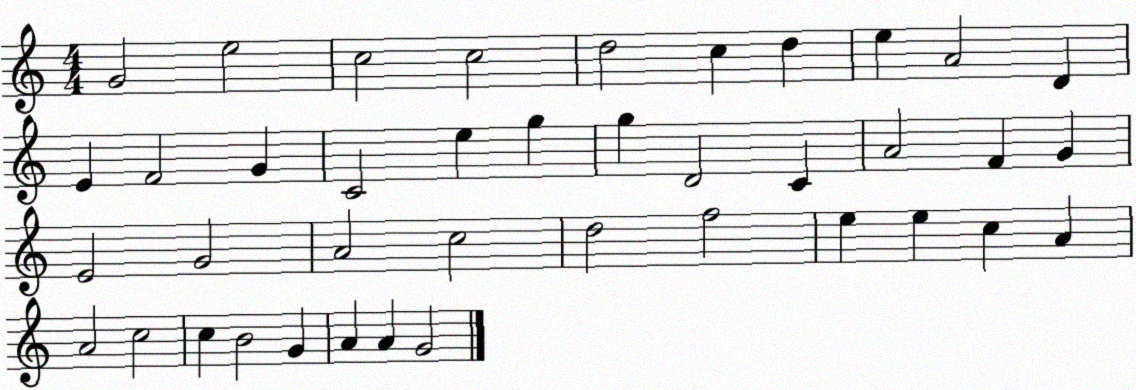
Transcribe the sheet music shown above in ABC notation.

X:1
T:
M:4/4
L:1/8
K:C
G4 e4 | c4 c4 | d4 c2 d2 | e2 A4 D2 |
E2 F4 G2 | C4 e2 g2 | g2 D4 C2 | A4 F2 G2 |
E4 G4 | A4 c4 | d4 f4 | e2 e2 c2 A2 |
A4 c4 | c2 B4 G2 | A2 A2 G4 |]